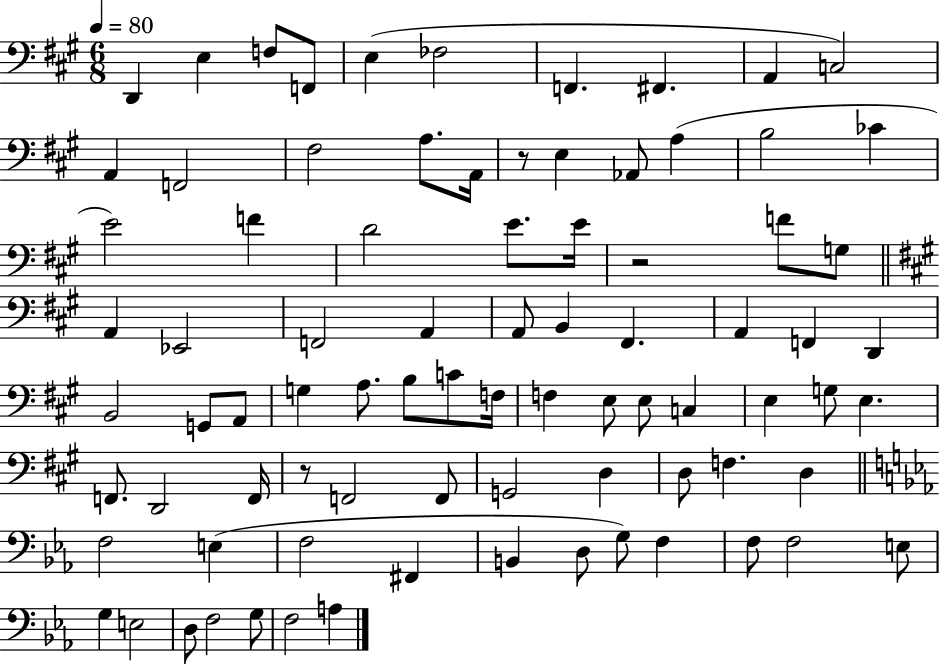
D2/q E3/q F3/e F2/e E3/q Fb3/h F2/q. F#2/q. A2/q C3/h A2/q F2/h F#3/h A3/e. A2/s R/e E3/q Ab2/e A3/q B3/h Cb4/q E4/h F4/q D4/h E4/e. E4/s R/h F4/e G3/e A2/q Eb2/h F2/h A2/q A2/e B2/q F#2/q. A2/q F2/q D2/q B2/h G2/e A2/e G3/q A3/e. B3/e C4/e F3/s F3/q E3/e E3/e C3/q E3/q G3/e E3/q. F2/e. D2/h F2/s R/e F2/h F2/e G2/h D3/q D3/e F3/q. D3/q F3/h E3/q F3/h F#2/q B2/q D3/e G3/e F3/q F3/e F3/h E3/e G3/q E3/h D3/e F3/h G3/e F3/h A3/q